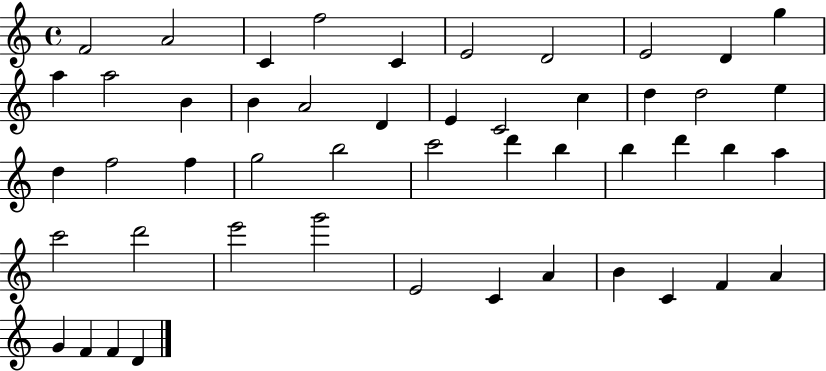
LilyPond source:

{
  \clef treble
  \time 4/4
  \defaultTimeSignature
  \key c \major
  f'2 a'2 | c'4 f''2 c'4 | e'2 d'2 | e'2 d'4 g''4 | \break a''4 a''2 b'4 | b'4 a'2 d'4 | e'4 c'2 c''4 | d''4 d''2 e''4 | \break d''4 f''2 f''4 | g''2 b''2 | c'''2 d'''4 b''4 | b''4 d'''4 b''4 a''4 | \break c'''2 d'''2 | e'''2 g'''2 | e'2 c'4 a'4 | b'4 c'4 f'4 a'4 | \break g'4 f'4 f'4 d'4 | \bar "|."
}